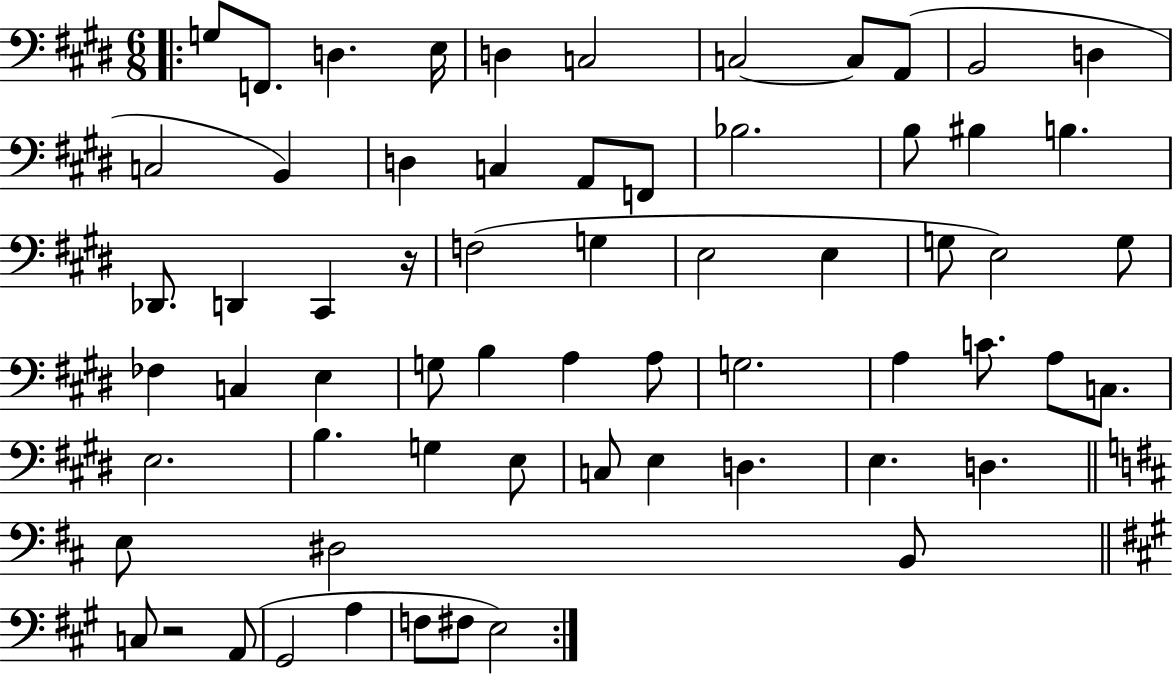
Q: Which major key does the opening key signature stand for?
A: E major